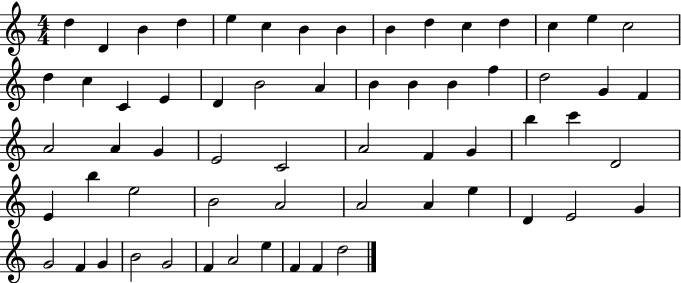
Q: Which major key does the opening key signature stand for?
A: C major